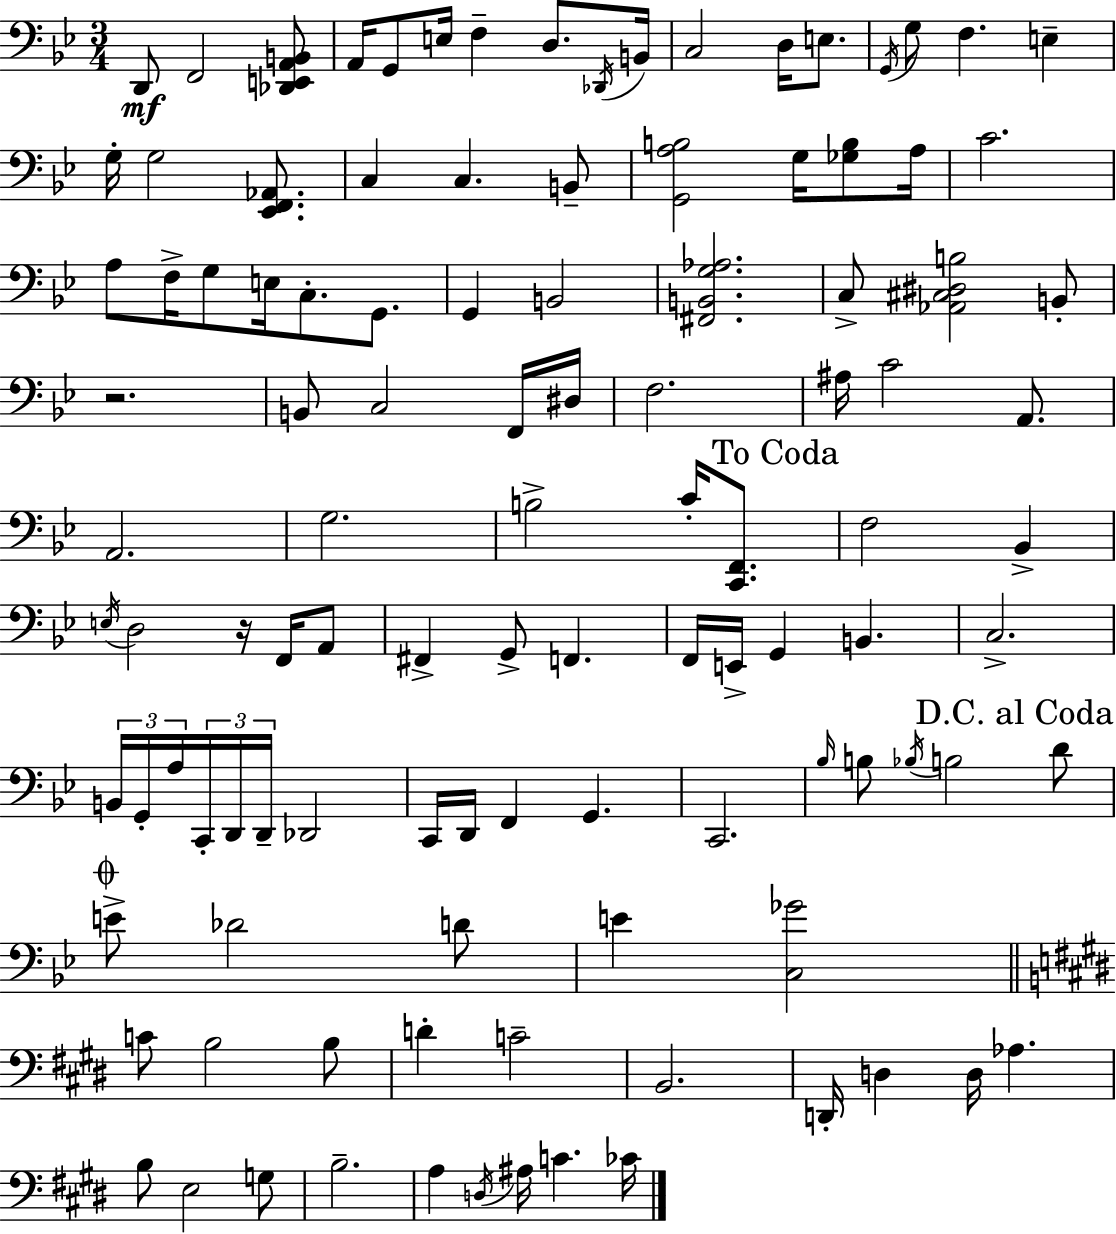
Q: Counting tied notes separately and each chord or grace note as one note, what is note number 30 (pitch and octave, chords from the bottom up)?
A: F3